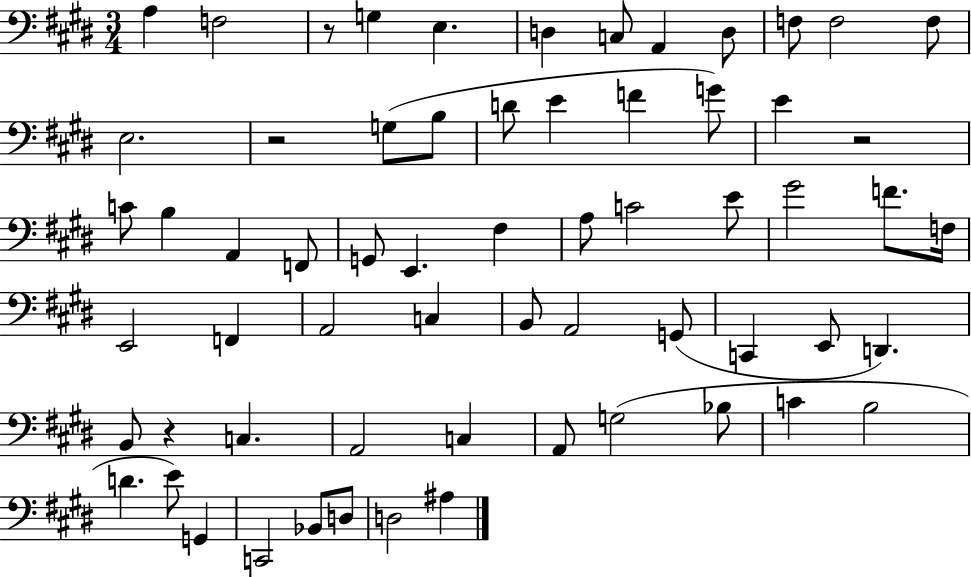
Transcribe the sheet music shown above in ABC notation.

X:1
T:
M:3/4
L:1/8
K:E clef=bass
A,2 =F,4 | z =G,2 E,3 | =D,2 =C, A,,2 =D, | =F, =F,4 =F, |
E,6 | z4 (=G, B, | =D E2 =F2 =G) | E2 z4 |
=C B,2 A,,2 =F,, | =G,, E,,3 F,2 | A, =C4 E | G4 =F3/2 =F,/2 |
E,,4 =F,,2 | A,,4 =C,2 | B,, A,,4 (=G,, | =C,,2 E,, =D,,3) |
B,, z2 =C,3 | A,,4 =C,2 | A,, (=G,4 _B, | =C2 B,4 |
=D3 E) =G,,2 | =C,,4 _B,, =D, | =D,4 ^A,2 |]